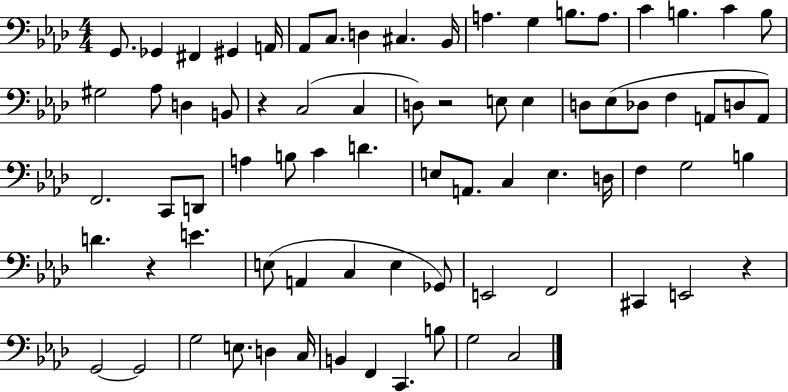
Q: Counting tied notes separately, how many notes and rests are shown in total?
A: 76